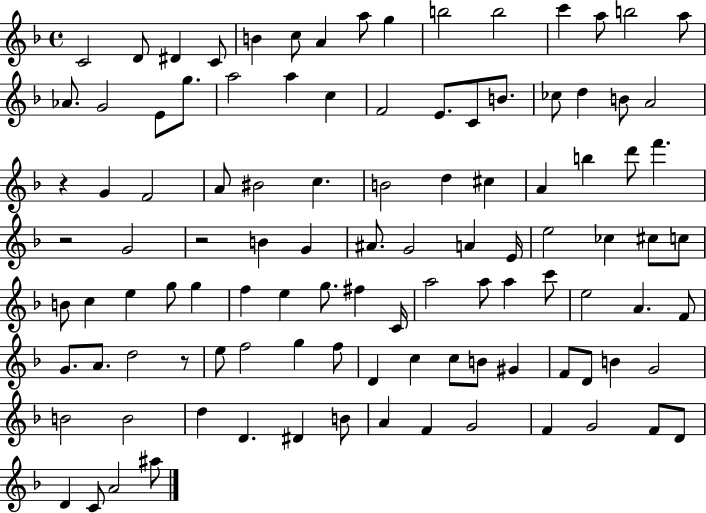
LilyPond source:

{
  \clef treble
  \time 4/4
  \defaultTimeSignature
  \key f \major
  c'2 d'8 dis'4 c'8 | b'4 c''8 a'4 a''8 g''4 | b''2 b''2 | c'''4 a''8 b''2 a''8 | \break aes'8. g'2 e'8 g''8. | a''2 a''4 c''4 | f'2 e'8. c'8 b'8. | ces''8 d''4 b'8 a'2 | \break r4 g'4 f'2 | a'8 bis'2 c''4. | b'2 d''4 cis''4 | a'4 b''4 d'''8 f'''4. | \break r2 g'2 | r2 b'4 g'4 | ais'8. g'2 a'4 e'16 | e''2 ces''4 cis''8 c''8 | \break b'8 c''4 e''4 g''8 g''4 | f''4 e''4 g''8. fis''4 c'16 | a''2 a''8 a''4 c'''8 | e''2 a'4. f'8 | \break g'8. a'8. d''2 r8 | e''8 f''2 g''4 f''8 | d'4 c''4 c''8 b'8 gis'4 | f'8 d'8 b'4 g'2 | \break b'2 b'2 | d''4 d'4. dis'4 b'8 | a'4 f'4 g'2 | f'4 g'2 f'8 d'8 | \break d'4 c'8 a'2 ais''8 | \bar "|."
}